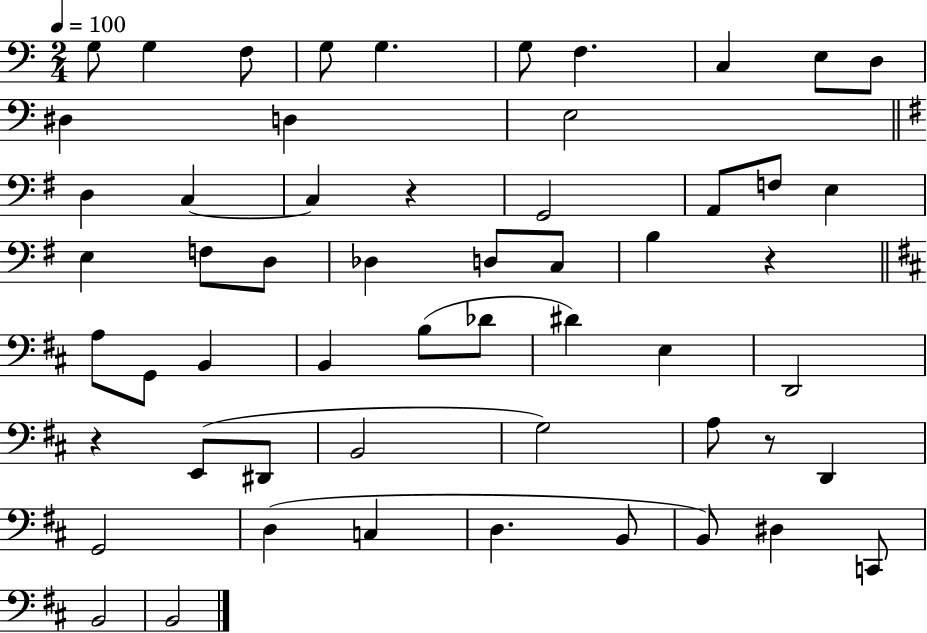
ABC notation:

X:1
T:
M:2/4
L:1/8
Q:1/4=100
K:C clef=bass
G, G,2 F, | G, G,3 | G, F,3 | C,2 E, D, |
^D,2 =D,2 | E,4 ||
K:Em clef=bass
D,2 C,2- | C,2 z2 | G,,4 | A,, =F, E,2 |
E,2 =F, D, | _D,2 =D, C, | B,2 z2 ||
K:D clef=bass
A, G,, B,,2 | B,,2 (B, _D | ^D2) E,2 | D,,4 |
z2 (E,, ^D,, | B,,4 | G,4) | A, z D,,2 |
G,,4 | (D,2 =C,2 | D,3 B,, | B,,) ^D,2 =C,, |
B,,4 | B,,4 |]